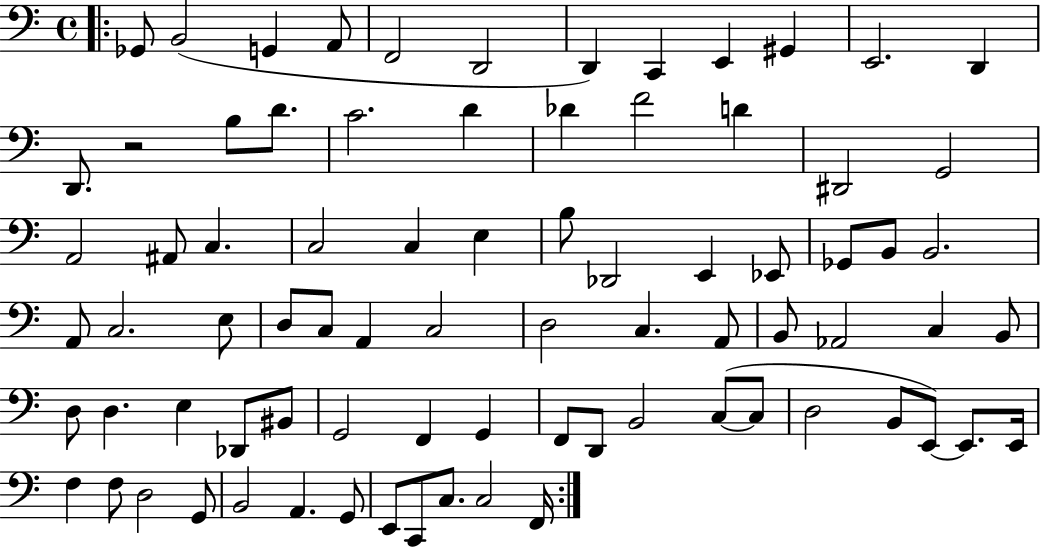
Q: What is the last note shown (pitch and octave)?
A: F2